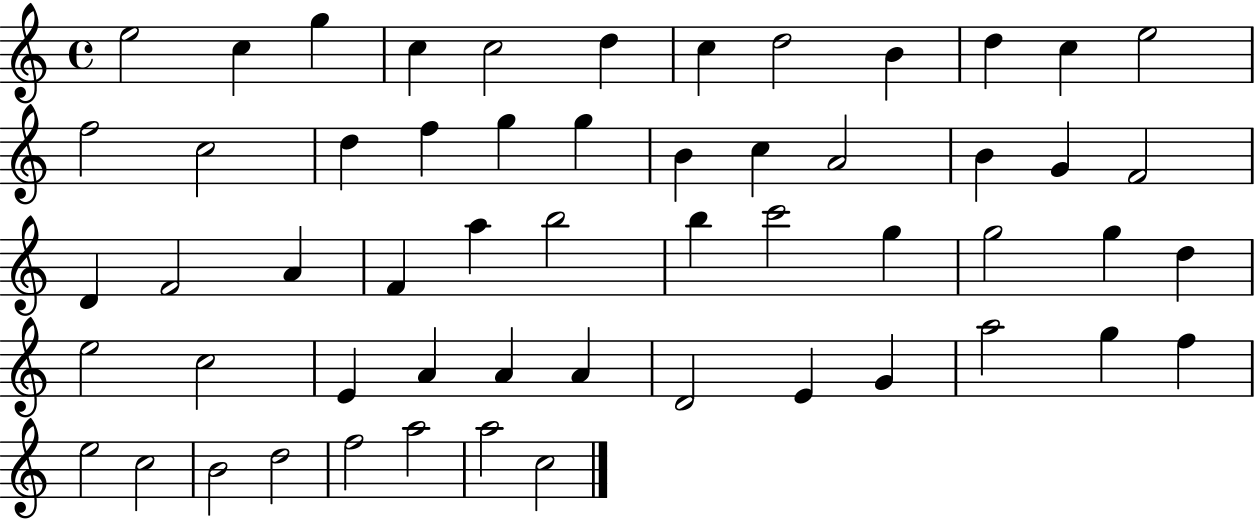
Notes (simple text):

E5/h C5/q G5/q C5/q C5/h D5/q C5/q D5/h B4/q D5/q C5/q E5/h F5/h C5/h D5/q F5/q G5/q G5/q B4/q C5/q A4/h B4/q G4/q F4/h D4/q F4/h A4/q F4/q A5/q B5/h B5/q C6/h G5/q G5/h G5/q D5/q E5/h C5/h E4/q A4/q A4/q A4/q D4/h E4/q G4/q A5/h G5/q F5/q E5/h C5/h B4/h D5/h F5/h A5/h A5/h C5/h